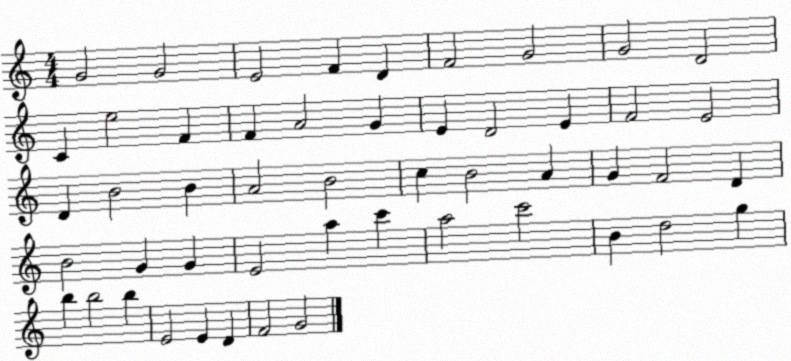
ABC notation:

X:1
T:
M:4/4
L:1/8
K:C
G4 G4 | E4 F2 D2 | F4 G4 | G4 D4 |
C2 e4 F2 | F2 A4 G2 | E2 D4 E2 | F4 E4 |
D2 B4 B2 | A4 B4 | c2 B4 A2 | G2 F4 D2 |
B4 G2 G2 | E4 a2 c'2 | a4 c'4 | B2 d4 g2 |
b2 b4 b2 | E4 E2 D2 | F4 G4 |]